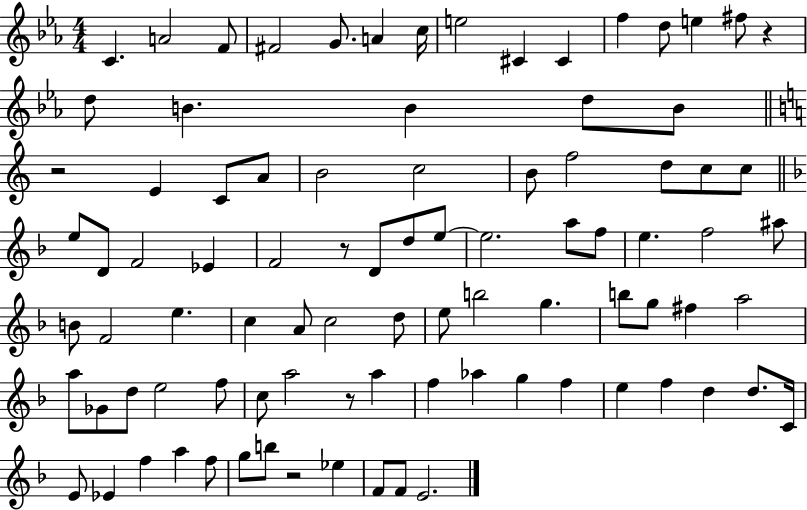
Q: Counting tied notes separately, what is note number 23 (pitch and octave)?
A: B4